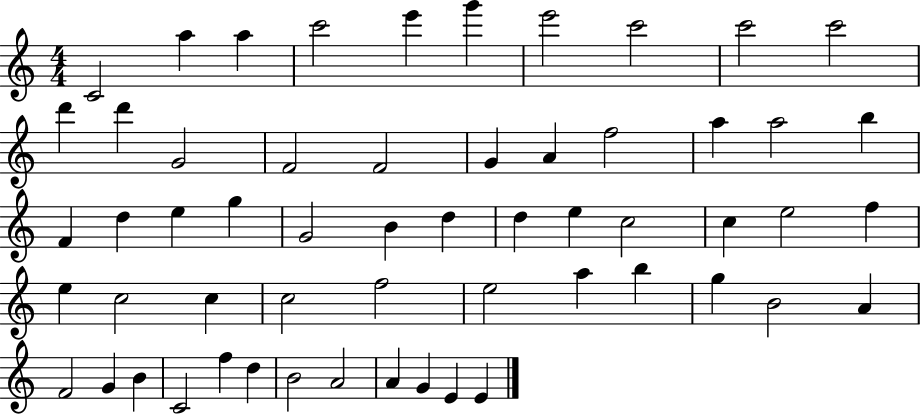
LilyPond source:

{
  \clef treble
  \numericTimeSignature
  \time 4/4
  \key c \major
  c'2 a''4 a''4 | c'''2 e'''4 g'''4 | e'''2 c'''2 | c'''2 c'''2 | \break d'''4 d'''4 g'2 | f'2 f'2 | g'4 a'4 f''2 | a''4 a''2 b''4 | \break f'4 d''4 e''4 g''4 | g'2 b'4 d''4 | d''4 e''4 c''2 | c''4 e''2 f''4 | \break e''4 c''2 c''4 | c''2 f''2 | e''2 a''4 b''4 | g''4 b'2 a'4 | \break f'2 g'4 b'4 | c'2 f''4 d''4 | b'2 a'2 | a'4 g'4 e'4 e'4 | \break \bar "|."
}